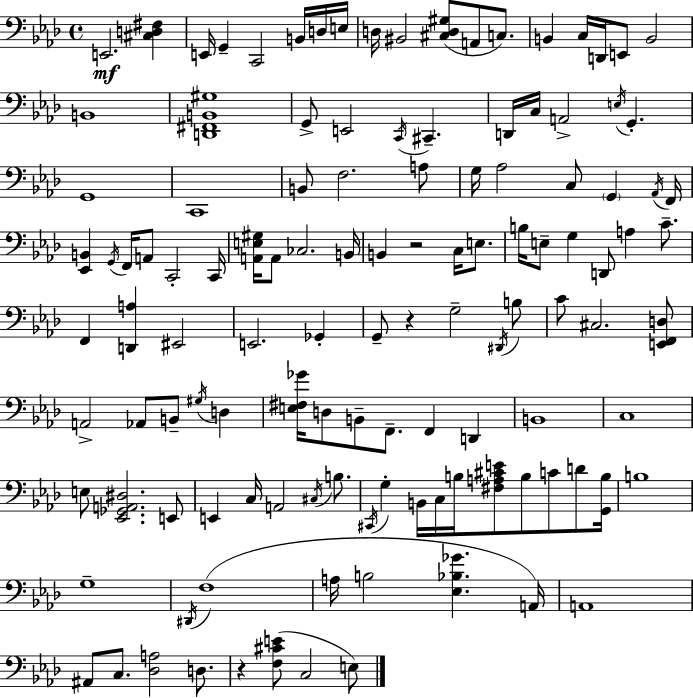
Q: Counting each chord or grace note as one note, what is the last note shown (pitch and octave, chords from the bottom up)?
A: E3